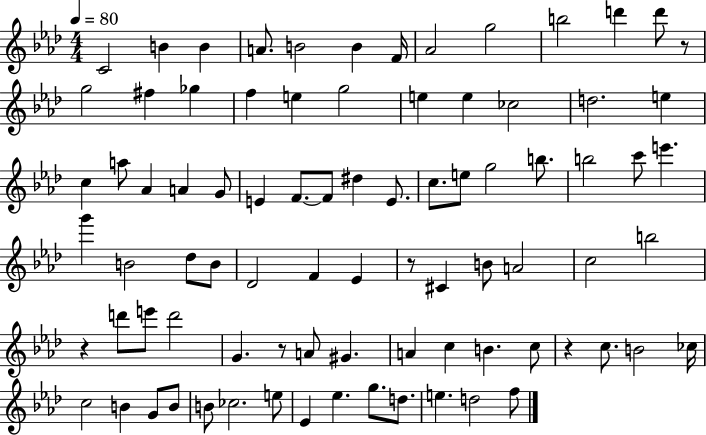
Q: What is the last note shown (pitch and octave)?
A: F5